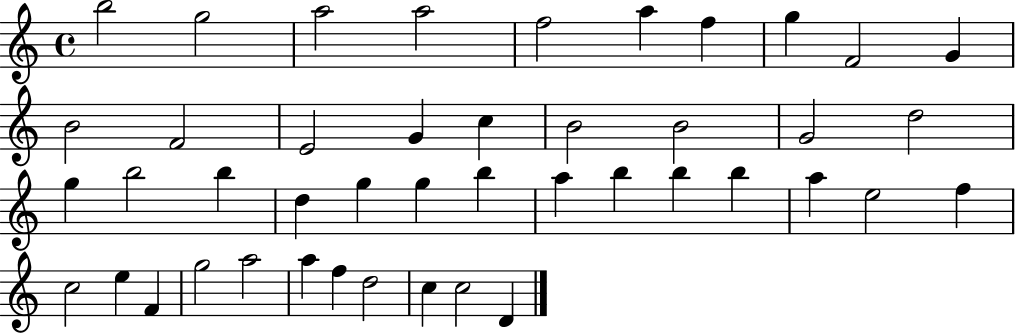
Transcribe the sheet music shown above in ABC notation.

X:1
T:
M:C
L:1/8
K:C
b4 g4 | a4 a4 | f4 a2 f2 | g2 F4 G2 |
B4 F4 | E4 G2 c2 | B4 B4 | G4 d4 |
g2 b4 b2 | d2 g2 g2 b2 | a2 b2 b2 b2 | a2 e4 f2 |
c4 e2 F2 | g4 a4 | a2 f2 d4 | c2 c4 D2 |]